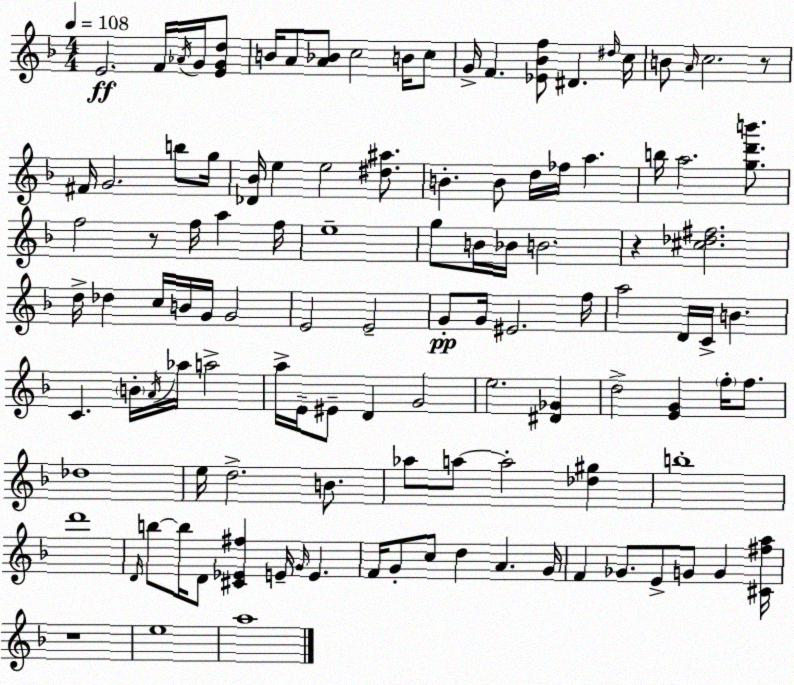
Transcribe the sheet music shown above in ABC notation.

X:1
T:
M:4/4
L:1/8
Q:1/4=108
K:Dm
!ff!E6 F/2 {/_A/2} G/2 [EGd] | =B/2 A [A_B] c4 =B/2 c | !accent!G/2 F3 [_EBf] ^D3 {^d/2} c/2 | =B {A/2} c6 z |
^F/2 G6 =b g/2 | [_DB]/2 e2 e4 [^d^a]3/2 | .=B3 =B d/2 _f/2 a3 | =b/2 a6 [gd'=b']3/2 |
f4 z f/2 a2 f/2 | !tenuto!e8 | g =B/2 _B/2 =B6 | z2 [^c_d^f]6 |
!accent!d/2 _d2 c/2 =B/2 G/2 G4 | E4 !tenuto!E4 | !pp!.G G/2 ^E6 f/2 | a4 D/2 !accent!C/2 =B3 |
C3 .=B/2 {/A/2} _a/2 !accent!=a4 | !accent!a/2 !tenuto!E/2 !tenuto!^E D2 G4 | e6 [^D_G]2 | !accent!d4 [EG]2 .f/2 f3/2 |
_d8 | e/2 !accent!d6 =B3/2 | _a =a- .=a4 [_d^g]2 | .=b8 |
d'8 | {D/2} =b- =b/2 D [^C_E^f]2 !tenuto!=E/2 {G/2} =E3 | F/2 .G c d2 A3 G/2 | F2 _G3/2 !accent!E =G =G2 [^C^fa]/2 |
z8 | e8 | a8 |]